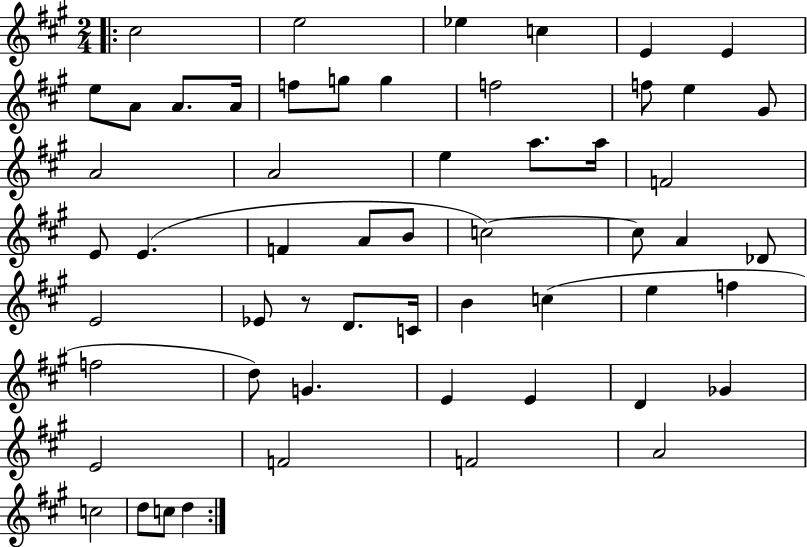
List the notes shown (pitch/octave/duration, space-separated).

C#5/h E5/h Eb5/q C5/q E4/q E4/q E5/e A4/e A4/e. A4/s F5/e G5/e G5/q F5/h F5/e E5/q G#4/e A4/h A4/h E5/q A5/e. A5/s F4/h E4/e E4/q. F4/q A4/e B4/e C5/h C5/e A4/q Db4/e E4/h Eb4/e R/e D4/e. C4/s B4/q C5/q E5/q F5/q F5/h D5/e G4/q. E4/q E4/q D4/q Gb4/q E4/h F4/h F4/h A4/h C5/h D5/e C5/e D5/q